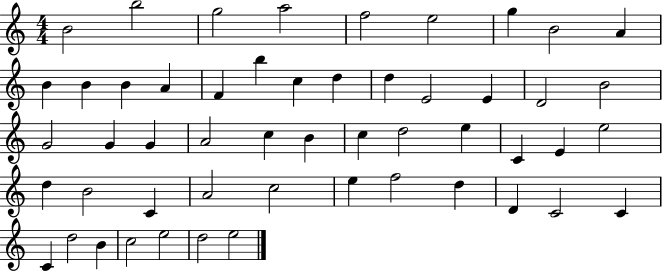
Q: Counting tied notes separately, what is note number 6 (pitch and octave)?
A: E5